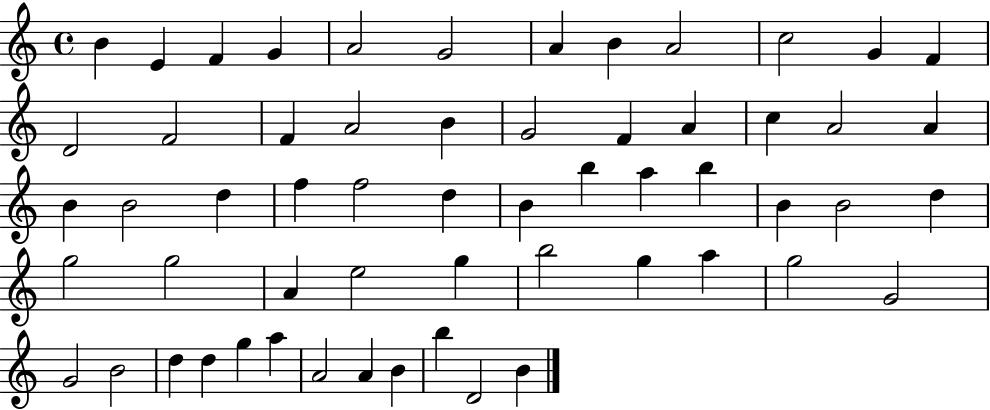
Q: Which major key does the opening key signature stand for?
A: C major